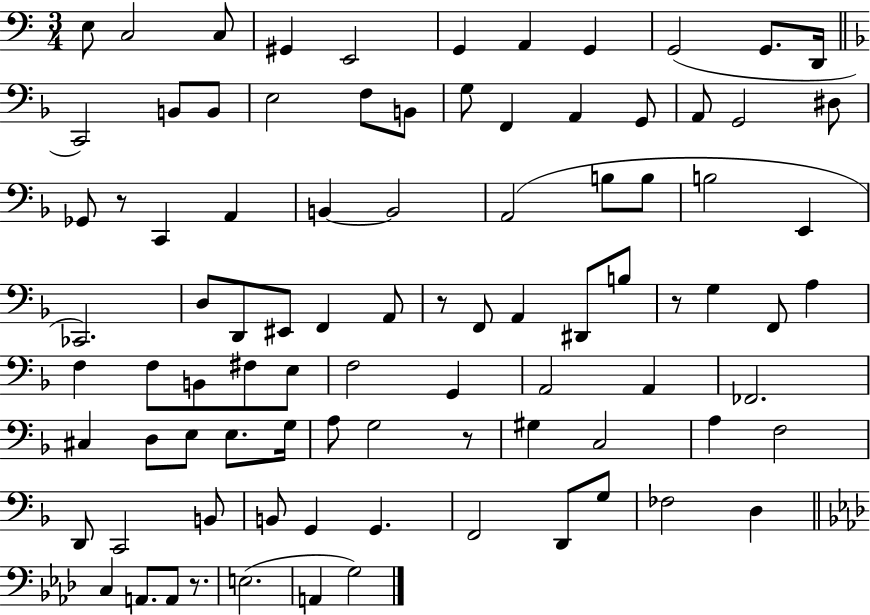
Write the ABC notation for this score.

X:1
T:
M:3/4
L:1/8
K:C clef=bass
E, C,4 C, | ^G,,2 E,,4 | G,,2 A,,2 G,,2 | (G,,4 G,,3/2 D,,/2 ||
K:F clef=bass
C,,4) =B,, =B,, | E,4 F, =B,, | G, F,,2 A,,2 G,, | A,, G,,4 ^D, |
_G,, z C,,2 A,,2 | =B,,2- =B,,4 | (A,,4 =B, =B, | =B,4 E,,2 |
_C,,6) | D, D,, ^E,, F,,2 A,, | z F,, A,,2 ^D,, =B, | z G,2 F,, A,2 |
F,2 F, =B,, ^F, E, | F,4 G,,2 | A,,4 A,,2 | _F,,6 |
^C,2 D, E, E,3/2 G,/2 | A, G,4 z | ^G,2 C,4 | A,2 F,4 |
D,, C,,4 =B,, | =B,, G,,2 G,,3 | F,,4 D,, G, | _F,4 D,2 ||
K:Fm clef=bass
C,2 =A,,3/2 =A,, z3/2 | (=E,6 | =A,,2 G,4) |]